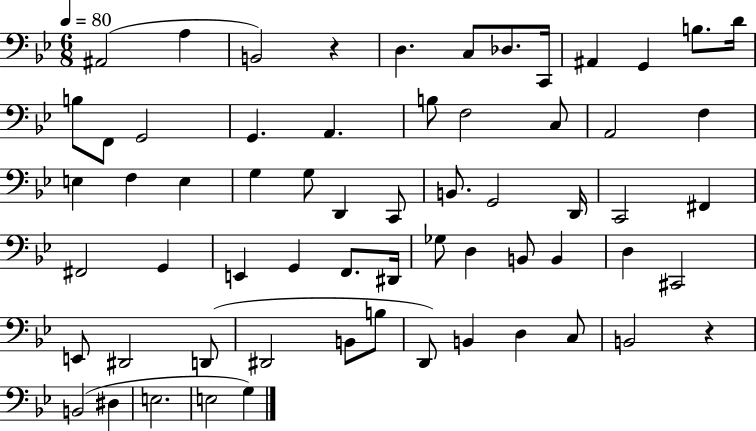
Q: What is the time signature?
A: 6/8